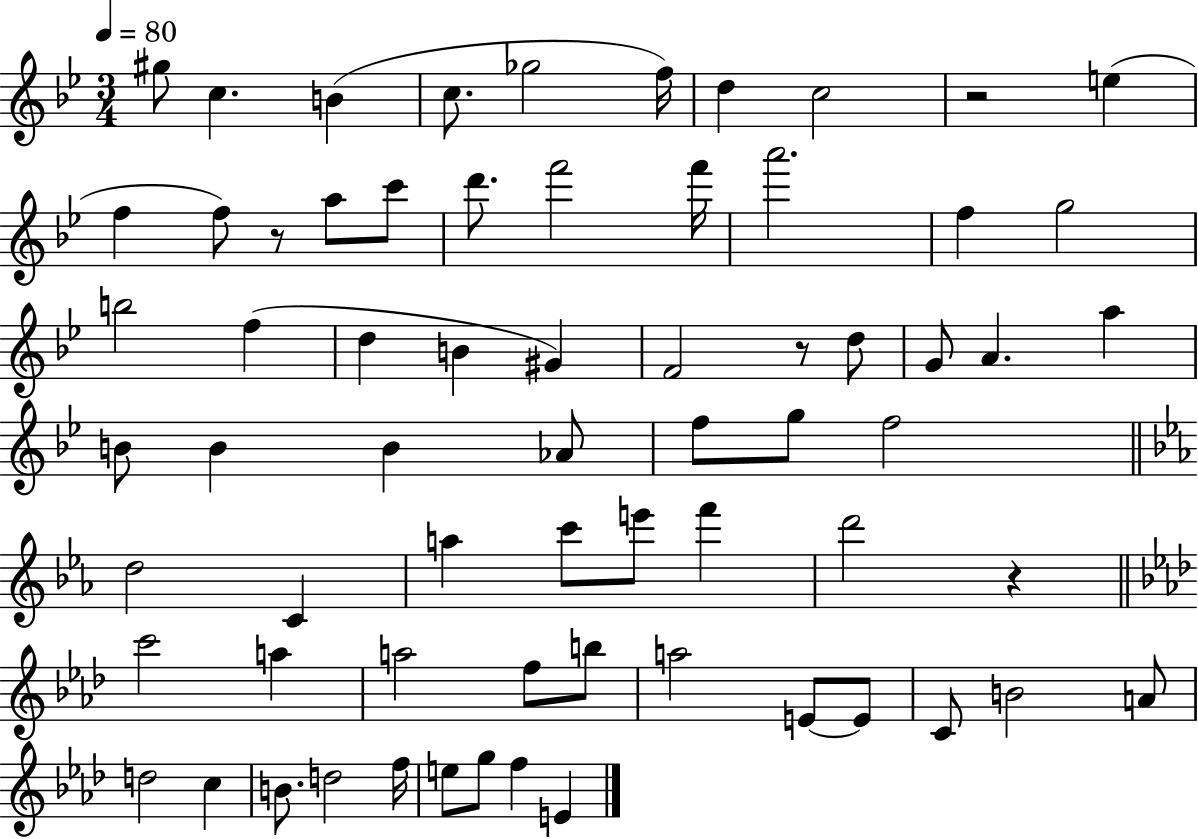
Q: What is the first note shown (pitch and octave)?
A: G#5